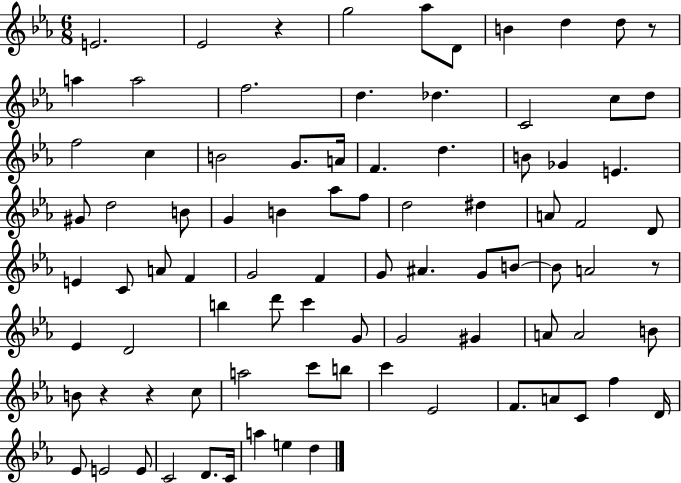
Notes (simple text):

E4/h. Eb4/h R/q G5/h Ab5/e D4/e B4/q D5/q D5/e R/e A5/q A5/h F5/h. D5/q. Db5/q. C4/h C5/e D5/e F5/h C5/q B4/h G4/e. A4/s F4/q. D5/q. B4/e Gb4/q E4/q. G#4/e D5/h B4/e G4/q B4/q Ab5/e F5/e D5/h D#5/q A4/e F4/h D4/e E4/q C4/e A4/e F4/q G4/h F4/q G4/e A#4/q. G4/e B4/e B4/e A4/h R/e Eb4/q D4/h B5/q D6/e C6/q G4/e G4/h G#4/q A4/e A4/h B4/e B4/e R/q R/q C5/e A5/h C6/e B5/e C6/q Eb4/h F4/e. A4/e C4/e F5/q D4/s Eb4/e E4/h E4/e C4/h D4/e. C4/s A5/q E5/q D5/q